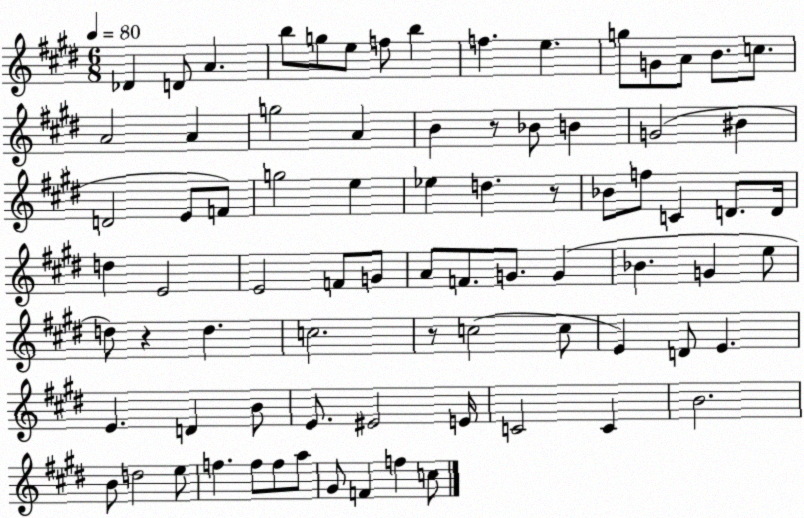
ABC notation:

X:1
T:
M:6/8
L:1/8
Q:1/4=80
K:E
_D2 =D A3 | b =g e =f b2 | =f3 e3 | =g =G A B3/2 =c3/2 |
A4 A2 | =g4 A2 | B2 z _B =B2 | (=G4 ^B2 |
=D4 E =F) | =g4 e2 | _e2 =d3 z | _B =f =C2 =D3/2 =D/2 |
=d2 E4 | E4 =F =G | A =F3/2 =G3/2 (=G2 | _B3 =G2 e |
=d) z2 =d3 | =c6 | z (=c4 =c | E2) =D E3 |
E3 =D2 B | E3/2 ^E4 =E/2 | =C4 =C2 | B6 |
B =d4 e | =f3 =f =f a | G =F2 =f2 =c |]